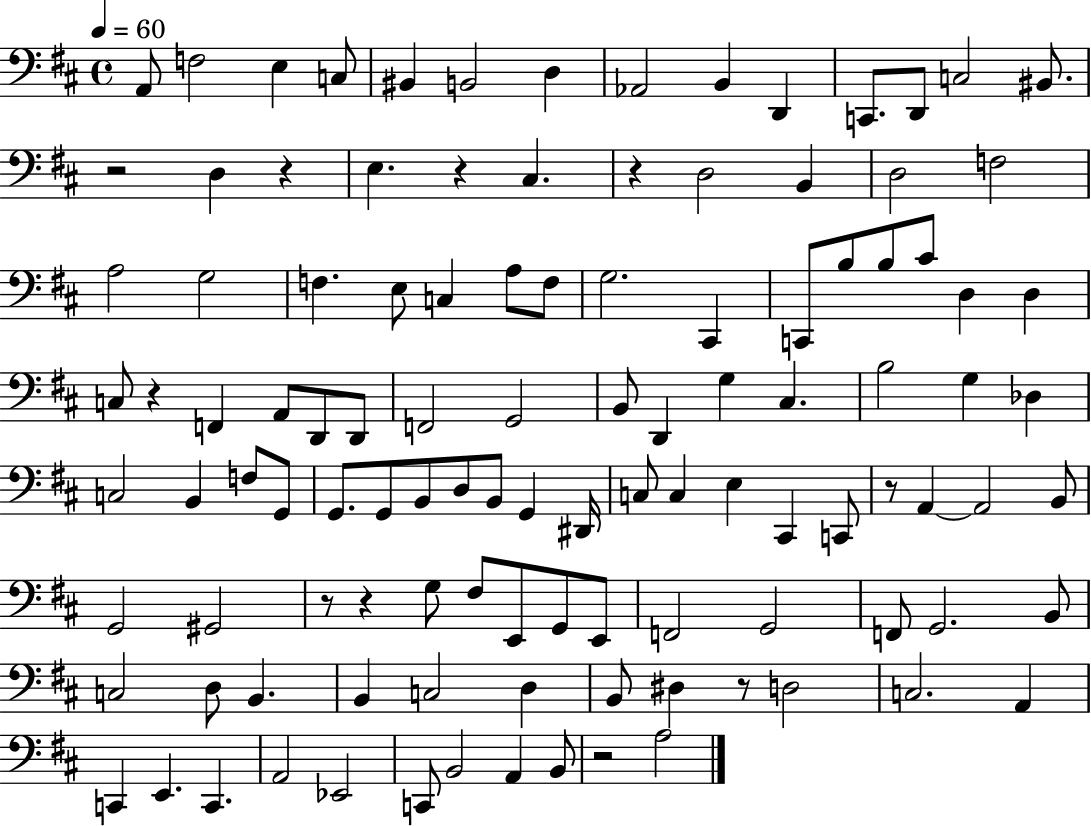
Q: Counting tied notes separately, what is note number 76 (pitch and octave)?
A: E2